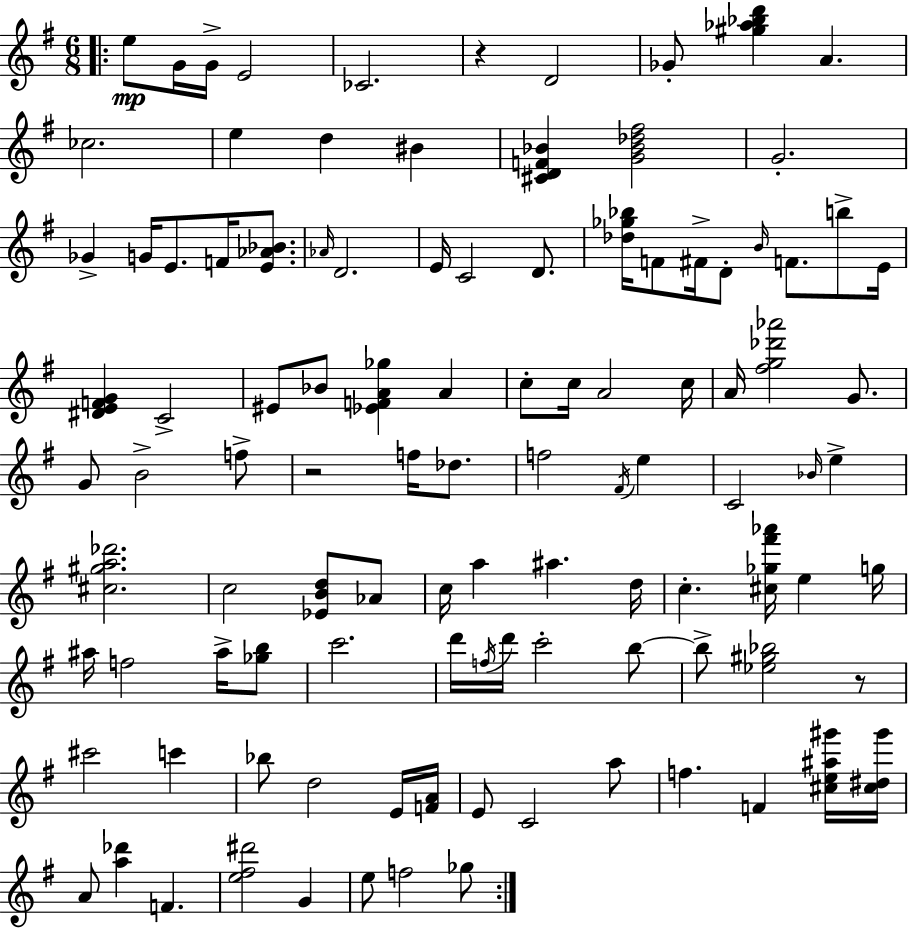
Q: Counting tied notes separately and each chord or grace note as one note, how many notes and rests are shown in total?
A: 106